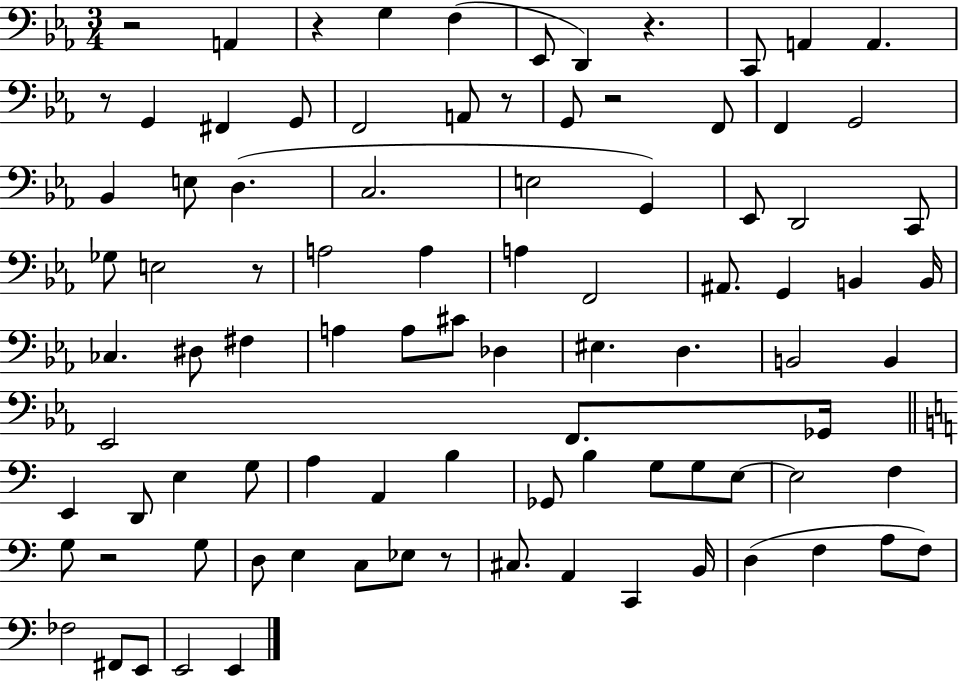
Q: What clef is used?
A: bass